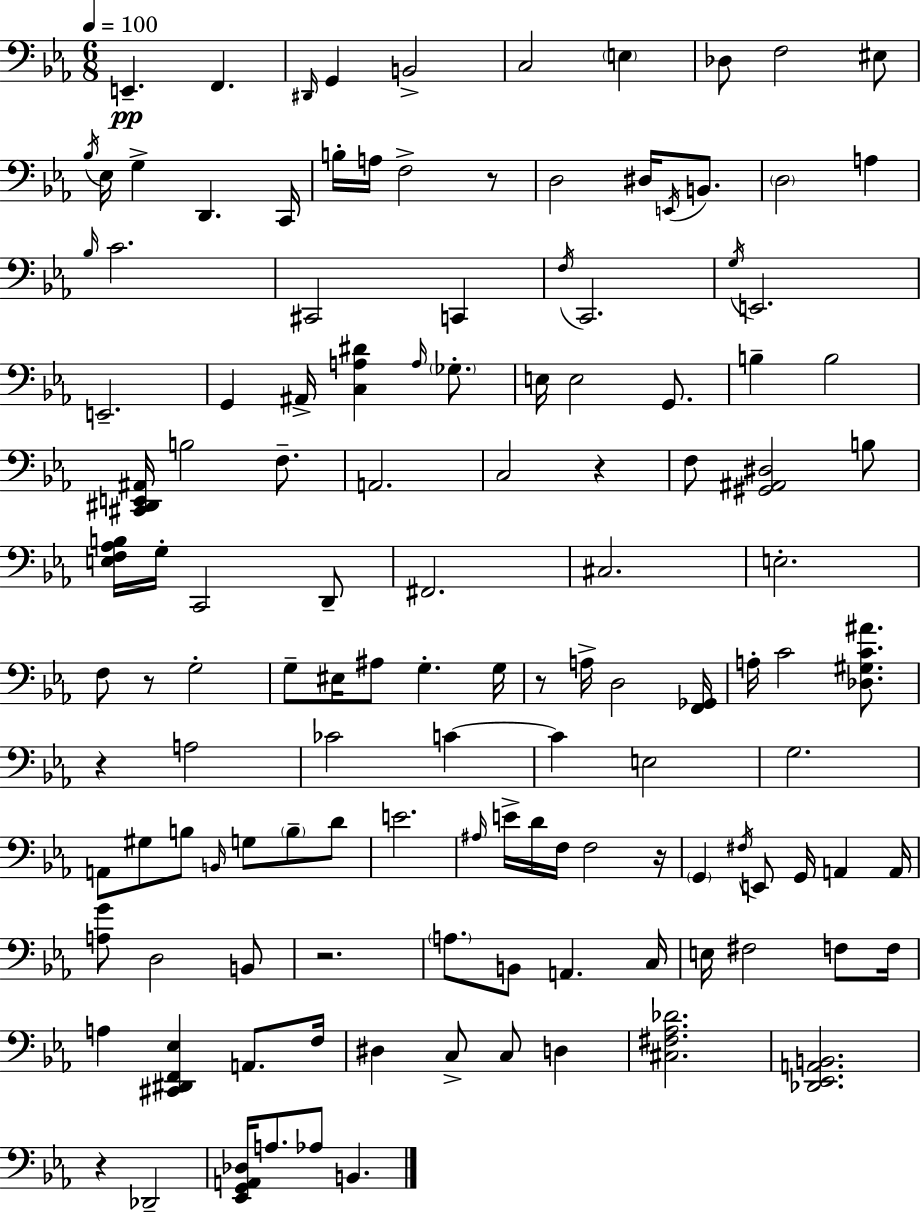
E2/q. F2/q. {D#2/s} G2/q B2/h C3/h E3/q Db3/e F3/h E#3/e {Bb3/s} Eb3/s G3/q D2/q. C2/s B3/s A3/s F3/h R/e D3/h D#3/s {E2/s} B2/e. D3/h A3/q {Bb3/s} C4/h. C#2/h C2/q {F3/s} C2/h. {G3/s} E2/h. E2/h. G2/q A#2/s [C3,A3,D#4]/q {A3/s} Gb3/e. E3/s E3/h G2/e. B3/q B3/h [C#2,D#2,E2,A#2]/s B3/h F3/e. A2/h. C3/h R/q F3/e [G#2,A#2,D#3]/h B3/e [E3,F3,Ab3,B3]/s G3/s C2/h D2/e F#2/h. C#3/h. E3/h. F3/e R/e G3/h G3/e E#3/s A#3/e G3/q. G3/s R/e A3/s D3/h [F2,Gb2]/s A3/s C4/h [Db3,G#3,C4,A#4]/e. R/q A3/h Cb4/h C4/q C4/q E3/h G3/h. A2/e G#3/e B3/e {B2/s} G3/e B3/e D4/e E4/h. {A#3/s} E4/s D4/s F3/s F3/h R/s G2/q {F#3/s} E2/e G2/s A2/q A2/s [A3,G4]/e D3/h B2/e R/h. A3/e. B2/e A2/q. C3/s E3/s F#3/h F3/e F3/s A3/q [C#2,D#2,F2,Eb3]/q A2/e. F3/s D#3/q C3/e C3/e D3/q [C#3,F#3,Ab3,Db4]/h. [Db2,Eb2,A2,B2]/h. R/q Db2/h [Eb2,G2,A2,Db3]/s A3/e. Ab3/e B2/q.